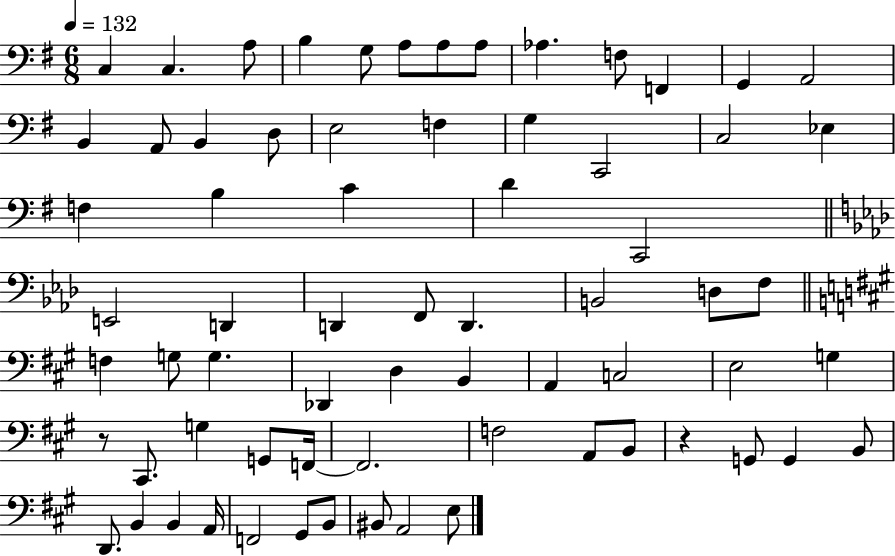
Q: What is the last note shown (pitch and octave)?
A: E3